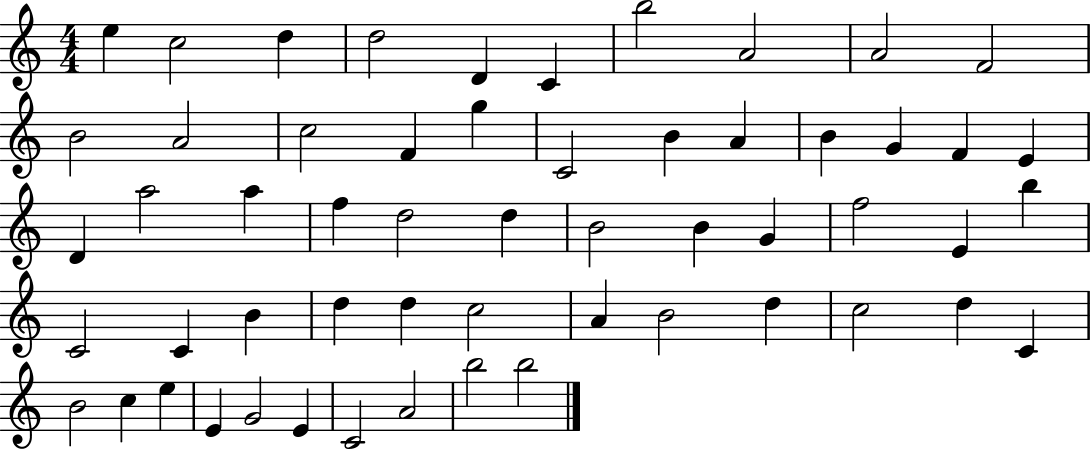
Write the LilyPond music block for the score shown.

{
  \clef treble
  \numericTimeSignature
  \time 4/4
  \key c \major
  e''4 c''2 d''4 | d''2 d'4 c'4 | b''2 a'2 | a'2 f'2 | \break b'2 a'2 | c''2 f'4 g''4 | c'2 b'4 a'4 | b'4 g'4 f'4 e'4 | \break d'4 a''2 a''4 | f''4 d''2 d''4 | b'2 b'4 g'4 | f''2 e'4 b''4 | \break c'2 c'4 b'4 | d''4 d''4 c''2 | a'4 b'2 d''4 | c''2 d''4 c'4 | \break b'2 c''4 e''4 | e'4 g'2 e'4 | c'2 a'2 | b''2 b''2 | \break \bar "|."
}